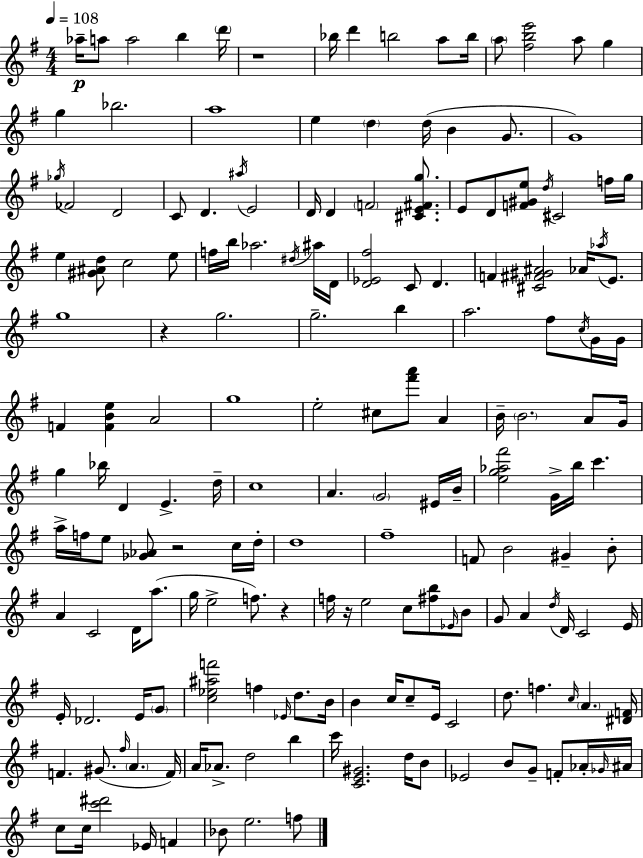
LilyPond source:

{
  \clef treble
  \numericTimeSignature
  \time 4/4
  \key e \minor
  \tempo 4 = 108
  aes''16--\p a''8 a''2 b''4 \parenthesize d'''16 | r1 | bes''16 d'''4 b''2 a''8 b''16 | \parenthesize a''8 <fis'' b'' e'''>2 a''8 g''4 | \break g''4 bes''2. | a''1 | e''4 \parenthesize d''4 d''16( b'4 g'8. | g'1) | \break \acciaccatura { ges''16 } fes'2 d'2 | c'8 d'4. \acciaccatura { ais''16 } e'2 | d'16 d'4 \parenthesize f'2 <cis' e' fis' g''>8. | e'8 d'8 <f' gis' e''>8 \acciaccatura { d''16 } cis'2 f''16 g''16 | \break e''4 <gis' ais' d''>8 c''2 e''8 | f''16 b''16 aes''2. \acciaccatura { dis''16 } ais''16 d'16 | <d' ees' fis''>2 c'8 d'4. | f'4 <cis' fis' gis' ais'>2 aes'16 \acciaccatura { aes''16 } e'8. | \break g''1 | r4 g''2. | g''2.-- b''4 | a''2. fis''8 \acciaccatura { c''16 } g'16 g'16 | \break f'4 <f' b' e''>4 a'2 | g''1 | e''2-. cis''8 <fis''' a'''>8 a'4 | b'16-- \parenthesize b'2. a'8 g'16 | \break g''4 bes''16 d'4 e'4.-> d''16-- | c''1 | a'4. \parenthesize g'2 eis'16 b'16-- | <e'' g'' aes'' fis'''>2 g'16-> b''16 c'''4. | \break a''16-> f''16 e''8 <ges' aes'>8 r2 c''16 d''16-. | d''1 | fis''1-- | f'8 b'2 gis'4-- b'8-. | \break a'4 c'2 d'16 a''8.( | g''16 e''2-> f''8.) r4 | f''16 r16 e''2 c''8 <fis'' b''>8 \grace { ees'16 } b'8 | g'8 a'4 \acciaccatura { d''16 } d'16 c'2 e'16 | \break e'16-. des'2. e'16 \parenthesize g'8 | <c'' ees'' ais'' f'''>2 f''4 \grace { ees'16 } d''8. b'16 | b'4 c''16 c''8-- e'16 c'2 | d''8. f''4. \grace { c''16 } \parenthesize a'4. <dis' f'>16 | \break f'4. gis'8.( \grace { fis''16 } \parenthesize a'4. f'16) | a'16 aes'8.-> d''2 b''4 | c'''16 <c' e' gis'>2. d''16 b'8 | ees'2 b'8 g'8-- f'8-. aes'16-. \grace { ges'16 } ais'16 | \break c''8 c''16 <c''' dis'''>2 ees'16 f'4 | bes'8 e''2. f''8 | \bar "|."
}